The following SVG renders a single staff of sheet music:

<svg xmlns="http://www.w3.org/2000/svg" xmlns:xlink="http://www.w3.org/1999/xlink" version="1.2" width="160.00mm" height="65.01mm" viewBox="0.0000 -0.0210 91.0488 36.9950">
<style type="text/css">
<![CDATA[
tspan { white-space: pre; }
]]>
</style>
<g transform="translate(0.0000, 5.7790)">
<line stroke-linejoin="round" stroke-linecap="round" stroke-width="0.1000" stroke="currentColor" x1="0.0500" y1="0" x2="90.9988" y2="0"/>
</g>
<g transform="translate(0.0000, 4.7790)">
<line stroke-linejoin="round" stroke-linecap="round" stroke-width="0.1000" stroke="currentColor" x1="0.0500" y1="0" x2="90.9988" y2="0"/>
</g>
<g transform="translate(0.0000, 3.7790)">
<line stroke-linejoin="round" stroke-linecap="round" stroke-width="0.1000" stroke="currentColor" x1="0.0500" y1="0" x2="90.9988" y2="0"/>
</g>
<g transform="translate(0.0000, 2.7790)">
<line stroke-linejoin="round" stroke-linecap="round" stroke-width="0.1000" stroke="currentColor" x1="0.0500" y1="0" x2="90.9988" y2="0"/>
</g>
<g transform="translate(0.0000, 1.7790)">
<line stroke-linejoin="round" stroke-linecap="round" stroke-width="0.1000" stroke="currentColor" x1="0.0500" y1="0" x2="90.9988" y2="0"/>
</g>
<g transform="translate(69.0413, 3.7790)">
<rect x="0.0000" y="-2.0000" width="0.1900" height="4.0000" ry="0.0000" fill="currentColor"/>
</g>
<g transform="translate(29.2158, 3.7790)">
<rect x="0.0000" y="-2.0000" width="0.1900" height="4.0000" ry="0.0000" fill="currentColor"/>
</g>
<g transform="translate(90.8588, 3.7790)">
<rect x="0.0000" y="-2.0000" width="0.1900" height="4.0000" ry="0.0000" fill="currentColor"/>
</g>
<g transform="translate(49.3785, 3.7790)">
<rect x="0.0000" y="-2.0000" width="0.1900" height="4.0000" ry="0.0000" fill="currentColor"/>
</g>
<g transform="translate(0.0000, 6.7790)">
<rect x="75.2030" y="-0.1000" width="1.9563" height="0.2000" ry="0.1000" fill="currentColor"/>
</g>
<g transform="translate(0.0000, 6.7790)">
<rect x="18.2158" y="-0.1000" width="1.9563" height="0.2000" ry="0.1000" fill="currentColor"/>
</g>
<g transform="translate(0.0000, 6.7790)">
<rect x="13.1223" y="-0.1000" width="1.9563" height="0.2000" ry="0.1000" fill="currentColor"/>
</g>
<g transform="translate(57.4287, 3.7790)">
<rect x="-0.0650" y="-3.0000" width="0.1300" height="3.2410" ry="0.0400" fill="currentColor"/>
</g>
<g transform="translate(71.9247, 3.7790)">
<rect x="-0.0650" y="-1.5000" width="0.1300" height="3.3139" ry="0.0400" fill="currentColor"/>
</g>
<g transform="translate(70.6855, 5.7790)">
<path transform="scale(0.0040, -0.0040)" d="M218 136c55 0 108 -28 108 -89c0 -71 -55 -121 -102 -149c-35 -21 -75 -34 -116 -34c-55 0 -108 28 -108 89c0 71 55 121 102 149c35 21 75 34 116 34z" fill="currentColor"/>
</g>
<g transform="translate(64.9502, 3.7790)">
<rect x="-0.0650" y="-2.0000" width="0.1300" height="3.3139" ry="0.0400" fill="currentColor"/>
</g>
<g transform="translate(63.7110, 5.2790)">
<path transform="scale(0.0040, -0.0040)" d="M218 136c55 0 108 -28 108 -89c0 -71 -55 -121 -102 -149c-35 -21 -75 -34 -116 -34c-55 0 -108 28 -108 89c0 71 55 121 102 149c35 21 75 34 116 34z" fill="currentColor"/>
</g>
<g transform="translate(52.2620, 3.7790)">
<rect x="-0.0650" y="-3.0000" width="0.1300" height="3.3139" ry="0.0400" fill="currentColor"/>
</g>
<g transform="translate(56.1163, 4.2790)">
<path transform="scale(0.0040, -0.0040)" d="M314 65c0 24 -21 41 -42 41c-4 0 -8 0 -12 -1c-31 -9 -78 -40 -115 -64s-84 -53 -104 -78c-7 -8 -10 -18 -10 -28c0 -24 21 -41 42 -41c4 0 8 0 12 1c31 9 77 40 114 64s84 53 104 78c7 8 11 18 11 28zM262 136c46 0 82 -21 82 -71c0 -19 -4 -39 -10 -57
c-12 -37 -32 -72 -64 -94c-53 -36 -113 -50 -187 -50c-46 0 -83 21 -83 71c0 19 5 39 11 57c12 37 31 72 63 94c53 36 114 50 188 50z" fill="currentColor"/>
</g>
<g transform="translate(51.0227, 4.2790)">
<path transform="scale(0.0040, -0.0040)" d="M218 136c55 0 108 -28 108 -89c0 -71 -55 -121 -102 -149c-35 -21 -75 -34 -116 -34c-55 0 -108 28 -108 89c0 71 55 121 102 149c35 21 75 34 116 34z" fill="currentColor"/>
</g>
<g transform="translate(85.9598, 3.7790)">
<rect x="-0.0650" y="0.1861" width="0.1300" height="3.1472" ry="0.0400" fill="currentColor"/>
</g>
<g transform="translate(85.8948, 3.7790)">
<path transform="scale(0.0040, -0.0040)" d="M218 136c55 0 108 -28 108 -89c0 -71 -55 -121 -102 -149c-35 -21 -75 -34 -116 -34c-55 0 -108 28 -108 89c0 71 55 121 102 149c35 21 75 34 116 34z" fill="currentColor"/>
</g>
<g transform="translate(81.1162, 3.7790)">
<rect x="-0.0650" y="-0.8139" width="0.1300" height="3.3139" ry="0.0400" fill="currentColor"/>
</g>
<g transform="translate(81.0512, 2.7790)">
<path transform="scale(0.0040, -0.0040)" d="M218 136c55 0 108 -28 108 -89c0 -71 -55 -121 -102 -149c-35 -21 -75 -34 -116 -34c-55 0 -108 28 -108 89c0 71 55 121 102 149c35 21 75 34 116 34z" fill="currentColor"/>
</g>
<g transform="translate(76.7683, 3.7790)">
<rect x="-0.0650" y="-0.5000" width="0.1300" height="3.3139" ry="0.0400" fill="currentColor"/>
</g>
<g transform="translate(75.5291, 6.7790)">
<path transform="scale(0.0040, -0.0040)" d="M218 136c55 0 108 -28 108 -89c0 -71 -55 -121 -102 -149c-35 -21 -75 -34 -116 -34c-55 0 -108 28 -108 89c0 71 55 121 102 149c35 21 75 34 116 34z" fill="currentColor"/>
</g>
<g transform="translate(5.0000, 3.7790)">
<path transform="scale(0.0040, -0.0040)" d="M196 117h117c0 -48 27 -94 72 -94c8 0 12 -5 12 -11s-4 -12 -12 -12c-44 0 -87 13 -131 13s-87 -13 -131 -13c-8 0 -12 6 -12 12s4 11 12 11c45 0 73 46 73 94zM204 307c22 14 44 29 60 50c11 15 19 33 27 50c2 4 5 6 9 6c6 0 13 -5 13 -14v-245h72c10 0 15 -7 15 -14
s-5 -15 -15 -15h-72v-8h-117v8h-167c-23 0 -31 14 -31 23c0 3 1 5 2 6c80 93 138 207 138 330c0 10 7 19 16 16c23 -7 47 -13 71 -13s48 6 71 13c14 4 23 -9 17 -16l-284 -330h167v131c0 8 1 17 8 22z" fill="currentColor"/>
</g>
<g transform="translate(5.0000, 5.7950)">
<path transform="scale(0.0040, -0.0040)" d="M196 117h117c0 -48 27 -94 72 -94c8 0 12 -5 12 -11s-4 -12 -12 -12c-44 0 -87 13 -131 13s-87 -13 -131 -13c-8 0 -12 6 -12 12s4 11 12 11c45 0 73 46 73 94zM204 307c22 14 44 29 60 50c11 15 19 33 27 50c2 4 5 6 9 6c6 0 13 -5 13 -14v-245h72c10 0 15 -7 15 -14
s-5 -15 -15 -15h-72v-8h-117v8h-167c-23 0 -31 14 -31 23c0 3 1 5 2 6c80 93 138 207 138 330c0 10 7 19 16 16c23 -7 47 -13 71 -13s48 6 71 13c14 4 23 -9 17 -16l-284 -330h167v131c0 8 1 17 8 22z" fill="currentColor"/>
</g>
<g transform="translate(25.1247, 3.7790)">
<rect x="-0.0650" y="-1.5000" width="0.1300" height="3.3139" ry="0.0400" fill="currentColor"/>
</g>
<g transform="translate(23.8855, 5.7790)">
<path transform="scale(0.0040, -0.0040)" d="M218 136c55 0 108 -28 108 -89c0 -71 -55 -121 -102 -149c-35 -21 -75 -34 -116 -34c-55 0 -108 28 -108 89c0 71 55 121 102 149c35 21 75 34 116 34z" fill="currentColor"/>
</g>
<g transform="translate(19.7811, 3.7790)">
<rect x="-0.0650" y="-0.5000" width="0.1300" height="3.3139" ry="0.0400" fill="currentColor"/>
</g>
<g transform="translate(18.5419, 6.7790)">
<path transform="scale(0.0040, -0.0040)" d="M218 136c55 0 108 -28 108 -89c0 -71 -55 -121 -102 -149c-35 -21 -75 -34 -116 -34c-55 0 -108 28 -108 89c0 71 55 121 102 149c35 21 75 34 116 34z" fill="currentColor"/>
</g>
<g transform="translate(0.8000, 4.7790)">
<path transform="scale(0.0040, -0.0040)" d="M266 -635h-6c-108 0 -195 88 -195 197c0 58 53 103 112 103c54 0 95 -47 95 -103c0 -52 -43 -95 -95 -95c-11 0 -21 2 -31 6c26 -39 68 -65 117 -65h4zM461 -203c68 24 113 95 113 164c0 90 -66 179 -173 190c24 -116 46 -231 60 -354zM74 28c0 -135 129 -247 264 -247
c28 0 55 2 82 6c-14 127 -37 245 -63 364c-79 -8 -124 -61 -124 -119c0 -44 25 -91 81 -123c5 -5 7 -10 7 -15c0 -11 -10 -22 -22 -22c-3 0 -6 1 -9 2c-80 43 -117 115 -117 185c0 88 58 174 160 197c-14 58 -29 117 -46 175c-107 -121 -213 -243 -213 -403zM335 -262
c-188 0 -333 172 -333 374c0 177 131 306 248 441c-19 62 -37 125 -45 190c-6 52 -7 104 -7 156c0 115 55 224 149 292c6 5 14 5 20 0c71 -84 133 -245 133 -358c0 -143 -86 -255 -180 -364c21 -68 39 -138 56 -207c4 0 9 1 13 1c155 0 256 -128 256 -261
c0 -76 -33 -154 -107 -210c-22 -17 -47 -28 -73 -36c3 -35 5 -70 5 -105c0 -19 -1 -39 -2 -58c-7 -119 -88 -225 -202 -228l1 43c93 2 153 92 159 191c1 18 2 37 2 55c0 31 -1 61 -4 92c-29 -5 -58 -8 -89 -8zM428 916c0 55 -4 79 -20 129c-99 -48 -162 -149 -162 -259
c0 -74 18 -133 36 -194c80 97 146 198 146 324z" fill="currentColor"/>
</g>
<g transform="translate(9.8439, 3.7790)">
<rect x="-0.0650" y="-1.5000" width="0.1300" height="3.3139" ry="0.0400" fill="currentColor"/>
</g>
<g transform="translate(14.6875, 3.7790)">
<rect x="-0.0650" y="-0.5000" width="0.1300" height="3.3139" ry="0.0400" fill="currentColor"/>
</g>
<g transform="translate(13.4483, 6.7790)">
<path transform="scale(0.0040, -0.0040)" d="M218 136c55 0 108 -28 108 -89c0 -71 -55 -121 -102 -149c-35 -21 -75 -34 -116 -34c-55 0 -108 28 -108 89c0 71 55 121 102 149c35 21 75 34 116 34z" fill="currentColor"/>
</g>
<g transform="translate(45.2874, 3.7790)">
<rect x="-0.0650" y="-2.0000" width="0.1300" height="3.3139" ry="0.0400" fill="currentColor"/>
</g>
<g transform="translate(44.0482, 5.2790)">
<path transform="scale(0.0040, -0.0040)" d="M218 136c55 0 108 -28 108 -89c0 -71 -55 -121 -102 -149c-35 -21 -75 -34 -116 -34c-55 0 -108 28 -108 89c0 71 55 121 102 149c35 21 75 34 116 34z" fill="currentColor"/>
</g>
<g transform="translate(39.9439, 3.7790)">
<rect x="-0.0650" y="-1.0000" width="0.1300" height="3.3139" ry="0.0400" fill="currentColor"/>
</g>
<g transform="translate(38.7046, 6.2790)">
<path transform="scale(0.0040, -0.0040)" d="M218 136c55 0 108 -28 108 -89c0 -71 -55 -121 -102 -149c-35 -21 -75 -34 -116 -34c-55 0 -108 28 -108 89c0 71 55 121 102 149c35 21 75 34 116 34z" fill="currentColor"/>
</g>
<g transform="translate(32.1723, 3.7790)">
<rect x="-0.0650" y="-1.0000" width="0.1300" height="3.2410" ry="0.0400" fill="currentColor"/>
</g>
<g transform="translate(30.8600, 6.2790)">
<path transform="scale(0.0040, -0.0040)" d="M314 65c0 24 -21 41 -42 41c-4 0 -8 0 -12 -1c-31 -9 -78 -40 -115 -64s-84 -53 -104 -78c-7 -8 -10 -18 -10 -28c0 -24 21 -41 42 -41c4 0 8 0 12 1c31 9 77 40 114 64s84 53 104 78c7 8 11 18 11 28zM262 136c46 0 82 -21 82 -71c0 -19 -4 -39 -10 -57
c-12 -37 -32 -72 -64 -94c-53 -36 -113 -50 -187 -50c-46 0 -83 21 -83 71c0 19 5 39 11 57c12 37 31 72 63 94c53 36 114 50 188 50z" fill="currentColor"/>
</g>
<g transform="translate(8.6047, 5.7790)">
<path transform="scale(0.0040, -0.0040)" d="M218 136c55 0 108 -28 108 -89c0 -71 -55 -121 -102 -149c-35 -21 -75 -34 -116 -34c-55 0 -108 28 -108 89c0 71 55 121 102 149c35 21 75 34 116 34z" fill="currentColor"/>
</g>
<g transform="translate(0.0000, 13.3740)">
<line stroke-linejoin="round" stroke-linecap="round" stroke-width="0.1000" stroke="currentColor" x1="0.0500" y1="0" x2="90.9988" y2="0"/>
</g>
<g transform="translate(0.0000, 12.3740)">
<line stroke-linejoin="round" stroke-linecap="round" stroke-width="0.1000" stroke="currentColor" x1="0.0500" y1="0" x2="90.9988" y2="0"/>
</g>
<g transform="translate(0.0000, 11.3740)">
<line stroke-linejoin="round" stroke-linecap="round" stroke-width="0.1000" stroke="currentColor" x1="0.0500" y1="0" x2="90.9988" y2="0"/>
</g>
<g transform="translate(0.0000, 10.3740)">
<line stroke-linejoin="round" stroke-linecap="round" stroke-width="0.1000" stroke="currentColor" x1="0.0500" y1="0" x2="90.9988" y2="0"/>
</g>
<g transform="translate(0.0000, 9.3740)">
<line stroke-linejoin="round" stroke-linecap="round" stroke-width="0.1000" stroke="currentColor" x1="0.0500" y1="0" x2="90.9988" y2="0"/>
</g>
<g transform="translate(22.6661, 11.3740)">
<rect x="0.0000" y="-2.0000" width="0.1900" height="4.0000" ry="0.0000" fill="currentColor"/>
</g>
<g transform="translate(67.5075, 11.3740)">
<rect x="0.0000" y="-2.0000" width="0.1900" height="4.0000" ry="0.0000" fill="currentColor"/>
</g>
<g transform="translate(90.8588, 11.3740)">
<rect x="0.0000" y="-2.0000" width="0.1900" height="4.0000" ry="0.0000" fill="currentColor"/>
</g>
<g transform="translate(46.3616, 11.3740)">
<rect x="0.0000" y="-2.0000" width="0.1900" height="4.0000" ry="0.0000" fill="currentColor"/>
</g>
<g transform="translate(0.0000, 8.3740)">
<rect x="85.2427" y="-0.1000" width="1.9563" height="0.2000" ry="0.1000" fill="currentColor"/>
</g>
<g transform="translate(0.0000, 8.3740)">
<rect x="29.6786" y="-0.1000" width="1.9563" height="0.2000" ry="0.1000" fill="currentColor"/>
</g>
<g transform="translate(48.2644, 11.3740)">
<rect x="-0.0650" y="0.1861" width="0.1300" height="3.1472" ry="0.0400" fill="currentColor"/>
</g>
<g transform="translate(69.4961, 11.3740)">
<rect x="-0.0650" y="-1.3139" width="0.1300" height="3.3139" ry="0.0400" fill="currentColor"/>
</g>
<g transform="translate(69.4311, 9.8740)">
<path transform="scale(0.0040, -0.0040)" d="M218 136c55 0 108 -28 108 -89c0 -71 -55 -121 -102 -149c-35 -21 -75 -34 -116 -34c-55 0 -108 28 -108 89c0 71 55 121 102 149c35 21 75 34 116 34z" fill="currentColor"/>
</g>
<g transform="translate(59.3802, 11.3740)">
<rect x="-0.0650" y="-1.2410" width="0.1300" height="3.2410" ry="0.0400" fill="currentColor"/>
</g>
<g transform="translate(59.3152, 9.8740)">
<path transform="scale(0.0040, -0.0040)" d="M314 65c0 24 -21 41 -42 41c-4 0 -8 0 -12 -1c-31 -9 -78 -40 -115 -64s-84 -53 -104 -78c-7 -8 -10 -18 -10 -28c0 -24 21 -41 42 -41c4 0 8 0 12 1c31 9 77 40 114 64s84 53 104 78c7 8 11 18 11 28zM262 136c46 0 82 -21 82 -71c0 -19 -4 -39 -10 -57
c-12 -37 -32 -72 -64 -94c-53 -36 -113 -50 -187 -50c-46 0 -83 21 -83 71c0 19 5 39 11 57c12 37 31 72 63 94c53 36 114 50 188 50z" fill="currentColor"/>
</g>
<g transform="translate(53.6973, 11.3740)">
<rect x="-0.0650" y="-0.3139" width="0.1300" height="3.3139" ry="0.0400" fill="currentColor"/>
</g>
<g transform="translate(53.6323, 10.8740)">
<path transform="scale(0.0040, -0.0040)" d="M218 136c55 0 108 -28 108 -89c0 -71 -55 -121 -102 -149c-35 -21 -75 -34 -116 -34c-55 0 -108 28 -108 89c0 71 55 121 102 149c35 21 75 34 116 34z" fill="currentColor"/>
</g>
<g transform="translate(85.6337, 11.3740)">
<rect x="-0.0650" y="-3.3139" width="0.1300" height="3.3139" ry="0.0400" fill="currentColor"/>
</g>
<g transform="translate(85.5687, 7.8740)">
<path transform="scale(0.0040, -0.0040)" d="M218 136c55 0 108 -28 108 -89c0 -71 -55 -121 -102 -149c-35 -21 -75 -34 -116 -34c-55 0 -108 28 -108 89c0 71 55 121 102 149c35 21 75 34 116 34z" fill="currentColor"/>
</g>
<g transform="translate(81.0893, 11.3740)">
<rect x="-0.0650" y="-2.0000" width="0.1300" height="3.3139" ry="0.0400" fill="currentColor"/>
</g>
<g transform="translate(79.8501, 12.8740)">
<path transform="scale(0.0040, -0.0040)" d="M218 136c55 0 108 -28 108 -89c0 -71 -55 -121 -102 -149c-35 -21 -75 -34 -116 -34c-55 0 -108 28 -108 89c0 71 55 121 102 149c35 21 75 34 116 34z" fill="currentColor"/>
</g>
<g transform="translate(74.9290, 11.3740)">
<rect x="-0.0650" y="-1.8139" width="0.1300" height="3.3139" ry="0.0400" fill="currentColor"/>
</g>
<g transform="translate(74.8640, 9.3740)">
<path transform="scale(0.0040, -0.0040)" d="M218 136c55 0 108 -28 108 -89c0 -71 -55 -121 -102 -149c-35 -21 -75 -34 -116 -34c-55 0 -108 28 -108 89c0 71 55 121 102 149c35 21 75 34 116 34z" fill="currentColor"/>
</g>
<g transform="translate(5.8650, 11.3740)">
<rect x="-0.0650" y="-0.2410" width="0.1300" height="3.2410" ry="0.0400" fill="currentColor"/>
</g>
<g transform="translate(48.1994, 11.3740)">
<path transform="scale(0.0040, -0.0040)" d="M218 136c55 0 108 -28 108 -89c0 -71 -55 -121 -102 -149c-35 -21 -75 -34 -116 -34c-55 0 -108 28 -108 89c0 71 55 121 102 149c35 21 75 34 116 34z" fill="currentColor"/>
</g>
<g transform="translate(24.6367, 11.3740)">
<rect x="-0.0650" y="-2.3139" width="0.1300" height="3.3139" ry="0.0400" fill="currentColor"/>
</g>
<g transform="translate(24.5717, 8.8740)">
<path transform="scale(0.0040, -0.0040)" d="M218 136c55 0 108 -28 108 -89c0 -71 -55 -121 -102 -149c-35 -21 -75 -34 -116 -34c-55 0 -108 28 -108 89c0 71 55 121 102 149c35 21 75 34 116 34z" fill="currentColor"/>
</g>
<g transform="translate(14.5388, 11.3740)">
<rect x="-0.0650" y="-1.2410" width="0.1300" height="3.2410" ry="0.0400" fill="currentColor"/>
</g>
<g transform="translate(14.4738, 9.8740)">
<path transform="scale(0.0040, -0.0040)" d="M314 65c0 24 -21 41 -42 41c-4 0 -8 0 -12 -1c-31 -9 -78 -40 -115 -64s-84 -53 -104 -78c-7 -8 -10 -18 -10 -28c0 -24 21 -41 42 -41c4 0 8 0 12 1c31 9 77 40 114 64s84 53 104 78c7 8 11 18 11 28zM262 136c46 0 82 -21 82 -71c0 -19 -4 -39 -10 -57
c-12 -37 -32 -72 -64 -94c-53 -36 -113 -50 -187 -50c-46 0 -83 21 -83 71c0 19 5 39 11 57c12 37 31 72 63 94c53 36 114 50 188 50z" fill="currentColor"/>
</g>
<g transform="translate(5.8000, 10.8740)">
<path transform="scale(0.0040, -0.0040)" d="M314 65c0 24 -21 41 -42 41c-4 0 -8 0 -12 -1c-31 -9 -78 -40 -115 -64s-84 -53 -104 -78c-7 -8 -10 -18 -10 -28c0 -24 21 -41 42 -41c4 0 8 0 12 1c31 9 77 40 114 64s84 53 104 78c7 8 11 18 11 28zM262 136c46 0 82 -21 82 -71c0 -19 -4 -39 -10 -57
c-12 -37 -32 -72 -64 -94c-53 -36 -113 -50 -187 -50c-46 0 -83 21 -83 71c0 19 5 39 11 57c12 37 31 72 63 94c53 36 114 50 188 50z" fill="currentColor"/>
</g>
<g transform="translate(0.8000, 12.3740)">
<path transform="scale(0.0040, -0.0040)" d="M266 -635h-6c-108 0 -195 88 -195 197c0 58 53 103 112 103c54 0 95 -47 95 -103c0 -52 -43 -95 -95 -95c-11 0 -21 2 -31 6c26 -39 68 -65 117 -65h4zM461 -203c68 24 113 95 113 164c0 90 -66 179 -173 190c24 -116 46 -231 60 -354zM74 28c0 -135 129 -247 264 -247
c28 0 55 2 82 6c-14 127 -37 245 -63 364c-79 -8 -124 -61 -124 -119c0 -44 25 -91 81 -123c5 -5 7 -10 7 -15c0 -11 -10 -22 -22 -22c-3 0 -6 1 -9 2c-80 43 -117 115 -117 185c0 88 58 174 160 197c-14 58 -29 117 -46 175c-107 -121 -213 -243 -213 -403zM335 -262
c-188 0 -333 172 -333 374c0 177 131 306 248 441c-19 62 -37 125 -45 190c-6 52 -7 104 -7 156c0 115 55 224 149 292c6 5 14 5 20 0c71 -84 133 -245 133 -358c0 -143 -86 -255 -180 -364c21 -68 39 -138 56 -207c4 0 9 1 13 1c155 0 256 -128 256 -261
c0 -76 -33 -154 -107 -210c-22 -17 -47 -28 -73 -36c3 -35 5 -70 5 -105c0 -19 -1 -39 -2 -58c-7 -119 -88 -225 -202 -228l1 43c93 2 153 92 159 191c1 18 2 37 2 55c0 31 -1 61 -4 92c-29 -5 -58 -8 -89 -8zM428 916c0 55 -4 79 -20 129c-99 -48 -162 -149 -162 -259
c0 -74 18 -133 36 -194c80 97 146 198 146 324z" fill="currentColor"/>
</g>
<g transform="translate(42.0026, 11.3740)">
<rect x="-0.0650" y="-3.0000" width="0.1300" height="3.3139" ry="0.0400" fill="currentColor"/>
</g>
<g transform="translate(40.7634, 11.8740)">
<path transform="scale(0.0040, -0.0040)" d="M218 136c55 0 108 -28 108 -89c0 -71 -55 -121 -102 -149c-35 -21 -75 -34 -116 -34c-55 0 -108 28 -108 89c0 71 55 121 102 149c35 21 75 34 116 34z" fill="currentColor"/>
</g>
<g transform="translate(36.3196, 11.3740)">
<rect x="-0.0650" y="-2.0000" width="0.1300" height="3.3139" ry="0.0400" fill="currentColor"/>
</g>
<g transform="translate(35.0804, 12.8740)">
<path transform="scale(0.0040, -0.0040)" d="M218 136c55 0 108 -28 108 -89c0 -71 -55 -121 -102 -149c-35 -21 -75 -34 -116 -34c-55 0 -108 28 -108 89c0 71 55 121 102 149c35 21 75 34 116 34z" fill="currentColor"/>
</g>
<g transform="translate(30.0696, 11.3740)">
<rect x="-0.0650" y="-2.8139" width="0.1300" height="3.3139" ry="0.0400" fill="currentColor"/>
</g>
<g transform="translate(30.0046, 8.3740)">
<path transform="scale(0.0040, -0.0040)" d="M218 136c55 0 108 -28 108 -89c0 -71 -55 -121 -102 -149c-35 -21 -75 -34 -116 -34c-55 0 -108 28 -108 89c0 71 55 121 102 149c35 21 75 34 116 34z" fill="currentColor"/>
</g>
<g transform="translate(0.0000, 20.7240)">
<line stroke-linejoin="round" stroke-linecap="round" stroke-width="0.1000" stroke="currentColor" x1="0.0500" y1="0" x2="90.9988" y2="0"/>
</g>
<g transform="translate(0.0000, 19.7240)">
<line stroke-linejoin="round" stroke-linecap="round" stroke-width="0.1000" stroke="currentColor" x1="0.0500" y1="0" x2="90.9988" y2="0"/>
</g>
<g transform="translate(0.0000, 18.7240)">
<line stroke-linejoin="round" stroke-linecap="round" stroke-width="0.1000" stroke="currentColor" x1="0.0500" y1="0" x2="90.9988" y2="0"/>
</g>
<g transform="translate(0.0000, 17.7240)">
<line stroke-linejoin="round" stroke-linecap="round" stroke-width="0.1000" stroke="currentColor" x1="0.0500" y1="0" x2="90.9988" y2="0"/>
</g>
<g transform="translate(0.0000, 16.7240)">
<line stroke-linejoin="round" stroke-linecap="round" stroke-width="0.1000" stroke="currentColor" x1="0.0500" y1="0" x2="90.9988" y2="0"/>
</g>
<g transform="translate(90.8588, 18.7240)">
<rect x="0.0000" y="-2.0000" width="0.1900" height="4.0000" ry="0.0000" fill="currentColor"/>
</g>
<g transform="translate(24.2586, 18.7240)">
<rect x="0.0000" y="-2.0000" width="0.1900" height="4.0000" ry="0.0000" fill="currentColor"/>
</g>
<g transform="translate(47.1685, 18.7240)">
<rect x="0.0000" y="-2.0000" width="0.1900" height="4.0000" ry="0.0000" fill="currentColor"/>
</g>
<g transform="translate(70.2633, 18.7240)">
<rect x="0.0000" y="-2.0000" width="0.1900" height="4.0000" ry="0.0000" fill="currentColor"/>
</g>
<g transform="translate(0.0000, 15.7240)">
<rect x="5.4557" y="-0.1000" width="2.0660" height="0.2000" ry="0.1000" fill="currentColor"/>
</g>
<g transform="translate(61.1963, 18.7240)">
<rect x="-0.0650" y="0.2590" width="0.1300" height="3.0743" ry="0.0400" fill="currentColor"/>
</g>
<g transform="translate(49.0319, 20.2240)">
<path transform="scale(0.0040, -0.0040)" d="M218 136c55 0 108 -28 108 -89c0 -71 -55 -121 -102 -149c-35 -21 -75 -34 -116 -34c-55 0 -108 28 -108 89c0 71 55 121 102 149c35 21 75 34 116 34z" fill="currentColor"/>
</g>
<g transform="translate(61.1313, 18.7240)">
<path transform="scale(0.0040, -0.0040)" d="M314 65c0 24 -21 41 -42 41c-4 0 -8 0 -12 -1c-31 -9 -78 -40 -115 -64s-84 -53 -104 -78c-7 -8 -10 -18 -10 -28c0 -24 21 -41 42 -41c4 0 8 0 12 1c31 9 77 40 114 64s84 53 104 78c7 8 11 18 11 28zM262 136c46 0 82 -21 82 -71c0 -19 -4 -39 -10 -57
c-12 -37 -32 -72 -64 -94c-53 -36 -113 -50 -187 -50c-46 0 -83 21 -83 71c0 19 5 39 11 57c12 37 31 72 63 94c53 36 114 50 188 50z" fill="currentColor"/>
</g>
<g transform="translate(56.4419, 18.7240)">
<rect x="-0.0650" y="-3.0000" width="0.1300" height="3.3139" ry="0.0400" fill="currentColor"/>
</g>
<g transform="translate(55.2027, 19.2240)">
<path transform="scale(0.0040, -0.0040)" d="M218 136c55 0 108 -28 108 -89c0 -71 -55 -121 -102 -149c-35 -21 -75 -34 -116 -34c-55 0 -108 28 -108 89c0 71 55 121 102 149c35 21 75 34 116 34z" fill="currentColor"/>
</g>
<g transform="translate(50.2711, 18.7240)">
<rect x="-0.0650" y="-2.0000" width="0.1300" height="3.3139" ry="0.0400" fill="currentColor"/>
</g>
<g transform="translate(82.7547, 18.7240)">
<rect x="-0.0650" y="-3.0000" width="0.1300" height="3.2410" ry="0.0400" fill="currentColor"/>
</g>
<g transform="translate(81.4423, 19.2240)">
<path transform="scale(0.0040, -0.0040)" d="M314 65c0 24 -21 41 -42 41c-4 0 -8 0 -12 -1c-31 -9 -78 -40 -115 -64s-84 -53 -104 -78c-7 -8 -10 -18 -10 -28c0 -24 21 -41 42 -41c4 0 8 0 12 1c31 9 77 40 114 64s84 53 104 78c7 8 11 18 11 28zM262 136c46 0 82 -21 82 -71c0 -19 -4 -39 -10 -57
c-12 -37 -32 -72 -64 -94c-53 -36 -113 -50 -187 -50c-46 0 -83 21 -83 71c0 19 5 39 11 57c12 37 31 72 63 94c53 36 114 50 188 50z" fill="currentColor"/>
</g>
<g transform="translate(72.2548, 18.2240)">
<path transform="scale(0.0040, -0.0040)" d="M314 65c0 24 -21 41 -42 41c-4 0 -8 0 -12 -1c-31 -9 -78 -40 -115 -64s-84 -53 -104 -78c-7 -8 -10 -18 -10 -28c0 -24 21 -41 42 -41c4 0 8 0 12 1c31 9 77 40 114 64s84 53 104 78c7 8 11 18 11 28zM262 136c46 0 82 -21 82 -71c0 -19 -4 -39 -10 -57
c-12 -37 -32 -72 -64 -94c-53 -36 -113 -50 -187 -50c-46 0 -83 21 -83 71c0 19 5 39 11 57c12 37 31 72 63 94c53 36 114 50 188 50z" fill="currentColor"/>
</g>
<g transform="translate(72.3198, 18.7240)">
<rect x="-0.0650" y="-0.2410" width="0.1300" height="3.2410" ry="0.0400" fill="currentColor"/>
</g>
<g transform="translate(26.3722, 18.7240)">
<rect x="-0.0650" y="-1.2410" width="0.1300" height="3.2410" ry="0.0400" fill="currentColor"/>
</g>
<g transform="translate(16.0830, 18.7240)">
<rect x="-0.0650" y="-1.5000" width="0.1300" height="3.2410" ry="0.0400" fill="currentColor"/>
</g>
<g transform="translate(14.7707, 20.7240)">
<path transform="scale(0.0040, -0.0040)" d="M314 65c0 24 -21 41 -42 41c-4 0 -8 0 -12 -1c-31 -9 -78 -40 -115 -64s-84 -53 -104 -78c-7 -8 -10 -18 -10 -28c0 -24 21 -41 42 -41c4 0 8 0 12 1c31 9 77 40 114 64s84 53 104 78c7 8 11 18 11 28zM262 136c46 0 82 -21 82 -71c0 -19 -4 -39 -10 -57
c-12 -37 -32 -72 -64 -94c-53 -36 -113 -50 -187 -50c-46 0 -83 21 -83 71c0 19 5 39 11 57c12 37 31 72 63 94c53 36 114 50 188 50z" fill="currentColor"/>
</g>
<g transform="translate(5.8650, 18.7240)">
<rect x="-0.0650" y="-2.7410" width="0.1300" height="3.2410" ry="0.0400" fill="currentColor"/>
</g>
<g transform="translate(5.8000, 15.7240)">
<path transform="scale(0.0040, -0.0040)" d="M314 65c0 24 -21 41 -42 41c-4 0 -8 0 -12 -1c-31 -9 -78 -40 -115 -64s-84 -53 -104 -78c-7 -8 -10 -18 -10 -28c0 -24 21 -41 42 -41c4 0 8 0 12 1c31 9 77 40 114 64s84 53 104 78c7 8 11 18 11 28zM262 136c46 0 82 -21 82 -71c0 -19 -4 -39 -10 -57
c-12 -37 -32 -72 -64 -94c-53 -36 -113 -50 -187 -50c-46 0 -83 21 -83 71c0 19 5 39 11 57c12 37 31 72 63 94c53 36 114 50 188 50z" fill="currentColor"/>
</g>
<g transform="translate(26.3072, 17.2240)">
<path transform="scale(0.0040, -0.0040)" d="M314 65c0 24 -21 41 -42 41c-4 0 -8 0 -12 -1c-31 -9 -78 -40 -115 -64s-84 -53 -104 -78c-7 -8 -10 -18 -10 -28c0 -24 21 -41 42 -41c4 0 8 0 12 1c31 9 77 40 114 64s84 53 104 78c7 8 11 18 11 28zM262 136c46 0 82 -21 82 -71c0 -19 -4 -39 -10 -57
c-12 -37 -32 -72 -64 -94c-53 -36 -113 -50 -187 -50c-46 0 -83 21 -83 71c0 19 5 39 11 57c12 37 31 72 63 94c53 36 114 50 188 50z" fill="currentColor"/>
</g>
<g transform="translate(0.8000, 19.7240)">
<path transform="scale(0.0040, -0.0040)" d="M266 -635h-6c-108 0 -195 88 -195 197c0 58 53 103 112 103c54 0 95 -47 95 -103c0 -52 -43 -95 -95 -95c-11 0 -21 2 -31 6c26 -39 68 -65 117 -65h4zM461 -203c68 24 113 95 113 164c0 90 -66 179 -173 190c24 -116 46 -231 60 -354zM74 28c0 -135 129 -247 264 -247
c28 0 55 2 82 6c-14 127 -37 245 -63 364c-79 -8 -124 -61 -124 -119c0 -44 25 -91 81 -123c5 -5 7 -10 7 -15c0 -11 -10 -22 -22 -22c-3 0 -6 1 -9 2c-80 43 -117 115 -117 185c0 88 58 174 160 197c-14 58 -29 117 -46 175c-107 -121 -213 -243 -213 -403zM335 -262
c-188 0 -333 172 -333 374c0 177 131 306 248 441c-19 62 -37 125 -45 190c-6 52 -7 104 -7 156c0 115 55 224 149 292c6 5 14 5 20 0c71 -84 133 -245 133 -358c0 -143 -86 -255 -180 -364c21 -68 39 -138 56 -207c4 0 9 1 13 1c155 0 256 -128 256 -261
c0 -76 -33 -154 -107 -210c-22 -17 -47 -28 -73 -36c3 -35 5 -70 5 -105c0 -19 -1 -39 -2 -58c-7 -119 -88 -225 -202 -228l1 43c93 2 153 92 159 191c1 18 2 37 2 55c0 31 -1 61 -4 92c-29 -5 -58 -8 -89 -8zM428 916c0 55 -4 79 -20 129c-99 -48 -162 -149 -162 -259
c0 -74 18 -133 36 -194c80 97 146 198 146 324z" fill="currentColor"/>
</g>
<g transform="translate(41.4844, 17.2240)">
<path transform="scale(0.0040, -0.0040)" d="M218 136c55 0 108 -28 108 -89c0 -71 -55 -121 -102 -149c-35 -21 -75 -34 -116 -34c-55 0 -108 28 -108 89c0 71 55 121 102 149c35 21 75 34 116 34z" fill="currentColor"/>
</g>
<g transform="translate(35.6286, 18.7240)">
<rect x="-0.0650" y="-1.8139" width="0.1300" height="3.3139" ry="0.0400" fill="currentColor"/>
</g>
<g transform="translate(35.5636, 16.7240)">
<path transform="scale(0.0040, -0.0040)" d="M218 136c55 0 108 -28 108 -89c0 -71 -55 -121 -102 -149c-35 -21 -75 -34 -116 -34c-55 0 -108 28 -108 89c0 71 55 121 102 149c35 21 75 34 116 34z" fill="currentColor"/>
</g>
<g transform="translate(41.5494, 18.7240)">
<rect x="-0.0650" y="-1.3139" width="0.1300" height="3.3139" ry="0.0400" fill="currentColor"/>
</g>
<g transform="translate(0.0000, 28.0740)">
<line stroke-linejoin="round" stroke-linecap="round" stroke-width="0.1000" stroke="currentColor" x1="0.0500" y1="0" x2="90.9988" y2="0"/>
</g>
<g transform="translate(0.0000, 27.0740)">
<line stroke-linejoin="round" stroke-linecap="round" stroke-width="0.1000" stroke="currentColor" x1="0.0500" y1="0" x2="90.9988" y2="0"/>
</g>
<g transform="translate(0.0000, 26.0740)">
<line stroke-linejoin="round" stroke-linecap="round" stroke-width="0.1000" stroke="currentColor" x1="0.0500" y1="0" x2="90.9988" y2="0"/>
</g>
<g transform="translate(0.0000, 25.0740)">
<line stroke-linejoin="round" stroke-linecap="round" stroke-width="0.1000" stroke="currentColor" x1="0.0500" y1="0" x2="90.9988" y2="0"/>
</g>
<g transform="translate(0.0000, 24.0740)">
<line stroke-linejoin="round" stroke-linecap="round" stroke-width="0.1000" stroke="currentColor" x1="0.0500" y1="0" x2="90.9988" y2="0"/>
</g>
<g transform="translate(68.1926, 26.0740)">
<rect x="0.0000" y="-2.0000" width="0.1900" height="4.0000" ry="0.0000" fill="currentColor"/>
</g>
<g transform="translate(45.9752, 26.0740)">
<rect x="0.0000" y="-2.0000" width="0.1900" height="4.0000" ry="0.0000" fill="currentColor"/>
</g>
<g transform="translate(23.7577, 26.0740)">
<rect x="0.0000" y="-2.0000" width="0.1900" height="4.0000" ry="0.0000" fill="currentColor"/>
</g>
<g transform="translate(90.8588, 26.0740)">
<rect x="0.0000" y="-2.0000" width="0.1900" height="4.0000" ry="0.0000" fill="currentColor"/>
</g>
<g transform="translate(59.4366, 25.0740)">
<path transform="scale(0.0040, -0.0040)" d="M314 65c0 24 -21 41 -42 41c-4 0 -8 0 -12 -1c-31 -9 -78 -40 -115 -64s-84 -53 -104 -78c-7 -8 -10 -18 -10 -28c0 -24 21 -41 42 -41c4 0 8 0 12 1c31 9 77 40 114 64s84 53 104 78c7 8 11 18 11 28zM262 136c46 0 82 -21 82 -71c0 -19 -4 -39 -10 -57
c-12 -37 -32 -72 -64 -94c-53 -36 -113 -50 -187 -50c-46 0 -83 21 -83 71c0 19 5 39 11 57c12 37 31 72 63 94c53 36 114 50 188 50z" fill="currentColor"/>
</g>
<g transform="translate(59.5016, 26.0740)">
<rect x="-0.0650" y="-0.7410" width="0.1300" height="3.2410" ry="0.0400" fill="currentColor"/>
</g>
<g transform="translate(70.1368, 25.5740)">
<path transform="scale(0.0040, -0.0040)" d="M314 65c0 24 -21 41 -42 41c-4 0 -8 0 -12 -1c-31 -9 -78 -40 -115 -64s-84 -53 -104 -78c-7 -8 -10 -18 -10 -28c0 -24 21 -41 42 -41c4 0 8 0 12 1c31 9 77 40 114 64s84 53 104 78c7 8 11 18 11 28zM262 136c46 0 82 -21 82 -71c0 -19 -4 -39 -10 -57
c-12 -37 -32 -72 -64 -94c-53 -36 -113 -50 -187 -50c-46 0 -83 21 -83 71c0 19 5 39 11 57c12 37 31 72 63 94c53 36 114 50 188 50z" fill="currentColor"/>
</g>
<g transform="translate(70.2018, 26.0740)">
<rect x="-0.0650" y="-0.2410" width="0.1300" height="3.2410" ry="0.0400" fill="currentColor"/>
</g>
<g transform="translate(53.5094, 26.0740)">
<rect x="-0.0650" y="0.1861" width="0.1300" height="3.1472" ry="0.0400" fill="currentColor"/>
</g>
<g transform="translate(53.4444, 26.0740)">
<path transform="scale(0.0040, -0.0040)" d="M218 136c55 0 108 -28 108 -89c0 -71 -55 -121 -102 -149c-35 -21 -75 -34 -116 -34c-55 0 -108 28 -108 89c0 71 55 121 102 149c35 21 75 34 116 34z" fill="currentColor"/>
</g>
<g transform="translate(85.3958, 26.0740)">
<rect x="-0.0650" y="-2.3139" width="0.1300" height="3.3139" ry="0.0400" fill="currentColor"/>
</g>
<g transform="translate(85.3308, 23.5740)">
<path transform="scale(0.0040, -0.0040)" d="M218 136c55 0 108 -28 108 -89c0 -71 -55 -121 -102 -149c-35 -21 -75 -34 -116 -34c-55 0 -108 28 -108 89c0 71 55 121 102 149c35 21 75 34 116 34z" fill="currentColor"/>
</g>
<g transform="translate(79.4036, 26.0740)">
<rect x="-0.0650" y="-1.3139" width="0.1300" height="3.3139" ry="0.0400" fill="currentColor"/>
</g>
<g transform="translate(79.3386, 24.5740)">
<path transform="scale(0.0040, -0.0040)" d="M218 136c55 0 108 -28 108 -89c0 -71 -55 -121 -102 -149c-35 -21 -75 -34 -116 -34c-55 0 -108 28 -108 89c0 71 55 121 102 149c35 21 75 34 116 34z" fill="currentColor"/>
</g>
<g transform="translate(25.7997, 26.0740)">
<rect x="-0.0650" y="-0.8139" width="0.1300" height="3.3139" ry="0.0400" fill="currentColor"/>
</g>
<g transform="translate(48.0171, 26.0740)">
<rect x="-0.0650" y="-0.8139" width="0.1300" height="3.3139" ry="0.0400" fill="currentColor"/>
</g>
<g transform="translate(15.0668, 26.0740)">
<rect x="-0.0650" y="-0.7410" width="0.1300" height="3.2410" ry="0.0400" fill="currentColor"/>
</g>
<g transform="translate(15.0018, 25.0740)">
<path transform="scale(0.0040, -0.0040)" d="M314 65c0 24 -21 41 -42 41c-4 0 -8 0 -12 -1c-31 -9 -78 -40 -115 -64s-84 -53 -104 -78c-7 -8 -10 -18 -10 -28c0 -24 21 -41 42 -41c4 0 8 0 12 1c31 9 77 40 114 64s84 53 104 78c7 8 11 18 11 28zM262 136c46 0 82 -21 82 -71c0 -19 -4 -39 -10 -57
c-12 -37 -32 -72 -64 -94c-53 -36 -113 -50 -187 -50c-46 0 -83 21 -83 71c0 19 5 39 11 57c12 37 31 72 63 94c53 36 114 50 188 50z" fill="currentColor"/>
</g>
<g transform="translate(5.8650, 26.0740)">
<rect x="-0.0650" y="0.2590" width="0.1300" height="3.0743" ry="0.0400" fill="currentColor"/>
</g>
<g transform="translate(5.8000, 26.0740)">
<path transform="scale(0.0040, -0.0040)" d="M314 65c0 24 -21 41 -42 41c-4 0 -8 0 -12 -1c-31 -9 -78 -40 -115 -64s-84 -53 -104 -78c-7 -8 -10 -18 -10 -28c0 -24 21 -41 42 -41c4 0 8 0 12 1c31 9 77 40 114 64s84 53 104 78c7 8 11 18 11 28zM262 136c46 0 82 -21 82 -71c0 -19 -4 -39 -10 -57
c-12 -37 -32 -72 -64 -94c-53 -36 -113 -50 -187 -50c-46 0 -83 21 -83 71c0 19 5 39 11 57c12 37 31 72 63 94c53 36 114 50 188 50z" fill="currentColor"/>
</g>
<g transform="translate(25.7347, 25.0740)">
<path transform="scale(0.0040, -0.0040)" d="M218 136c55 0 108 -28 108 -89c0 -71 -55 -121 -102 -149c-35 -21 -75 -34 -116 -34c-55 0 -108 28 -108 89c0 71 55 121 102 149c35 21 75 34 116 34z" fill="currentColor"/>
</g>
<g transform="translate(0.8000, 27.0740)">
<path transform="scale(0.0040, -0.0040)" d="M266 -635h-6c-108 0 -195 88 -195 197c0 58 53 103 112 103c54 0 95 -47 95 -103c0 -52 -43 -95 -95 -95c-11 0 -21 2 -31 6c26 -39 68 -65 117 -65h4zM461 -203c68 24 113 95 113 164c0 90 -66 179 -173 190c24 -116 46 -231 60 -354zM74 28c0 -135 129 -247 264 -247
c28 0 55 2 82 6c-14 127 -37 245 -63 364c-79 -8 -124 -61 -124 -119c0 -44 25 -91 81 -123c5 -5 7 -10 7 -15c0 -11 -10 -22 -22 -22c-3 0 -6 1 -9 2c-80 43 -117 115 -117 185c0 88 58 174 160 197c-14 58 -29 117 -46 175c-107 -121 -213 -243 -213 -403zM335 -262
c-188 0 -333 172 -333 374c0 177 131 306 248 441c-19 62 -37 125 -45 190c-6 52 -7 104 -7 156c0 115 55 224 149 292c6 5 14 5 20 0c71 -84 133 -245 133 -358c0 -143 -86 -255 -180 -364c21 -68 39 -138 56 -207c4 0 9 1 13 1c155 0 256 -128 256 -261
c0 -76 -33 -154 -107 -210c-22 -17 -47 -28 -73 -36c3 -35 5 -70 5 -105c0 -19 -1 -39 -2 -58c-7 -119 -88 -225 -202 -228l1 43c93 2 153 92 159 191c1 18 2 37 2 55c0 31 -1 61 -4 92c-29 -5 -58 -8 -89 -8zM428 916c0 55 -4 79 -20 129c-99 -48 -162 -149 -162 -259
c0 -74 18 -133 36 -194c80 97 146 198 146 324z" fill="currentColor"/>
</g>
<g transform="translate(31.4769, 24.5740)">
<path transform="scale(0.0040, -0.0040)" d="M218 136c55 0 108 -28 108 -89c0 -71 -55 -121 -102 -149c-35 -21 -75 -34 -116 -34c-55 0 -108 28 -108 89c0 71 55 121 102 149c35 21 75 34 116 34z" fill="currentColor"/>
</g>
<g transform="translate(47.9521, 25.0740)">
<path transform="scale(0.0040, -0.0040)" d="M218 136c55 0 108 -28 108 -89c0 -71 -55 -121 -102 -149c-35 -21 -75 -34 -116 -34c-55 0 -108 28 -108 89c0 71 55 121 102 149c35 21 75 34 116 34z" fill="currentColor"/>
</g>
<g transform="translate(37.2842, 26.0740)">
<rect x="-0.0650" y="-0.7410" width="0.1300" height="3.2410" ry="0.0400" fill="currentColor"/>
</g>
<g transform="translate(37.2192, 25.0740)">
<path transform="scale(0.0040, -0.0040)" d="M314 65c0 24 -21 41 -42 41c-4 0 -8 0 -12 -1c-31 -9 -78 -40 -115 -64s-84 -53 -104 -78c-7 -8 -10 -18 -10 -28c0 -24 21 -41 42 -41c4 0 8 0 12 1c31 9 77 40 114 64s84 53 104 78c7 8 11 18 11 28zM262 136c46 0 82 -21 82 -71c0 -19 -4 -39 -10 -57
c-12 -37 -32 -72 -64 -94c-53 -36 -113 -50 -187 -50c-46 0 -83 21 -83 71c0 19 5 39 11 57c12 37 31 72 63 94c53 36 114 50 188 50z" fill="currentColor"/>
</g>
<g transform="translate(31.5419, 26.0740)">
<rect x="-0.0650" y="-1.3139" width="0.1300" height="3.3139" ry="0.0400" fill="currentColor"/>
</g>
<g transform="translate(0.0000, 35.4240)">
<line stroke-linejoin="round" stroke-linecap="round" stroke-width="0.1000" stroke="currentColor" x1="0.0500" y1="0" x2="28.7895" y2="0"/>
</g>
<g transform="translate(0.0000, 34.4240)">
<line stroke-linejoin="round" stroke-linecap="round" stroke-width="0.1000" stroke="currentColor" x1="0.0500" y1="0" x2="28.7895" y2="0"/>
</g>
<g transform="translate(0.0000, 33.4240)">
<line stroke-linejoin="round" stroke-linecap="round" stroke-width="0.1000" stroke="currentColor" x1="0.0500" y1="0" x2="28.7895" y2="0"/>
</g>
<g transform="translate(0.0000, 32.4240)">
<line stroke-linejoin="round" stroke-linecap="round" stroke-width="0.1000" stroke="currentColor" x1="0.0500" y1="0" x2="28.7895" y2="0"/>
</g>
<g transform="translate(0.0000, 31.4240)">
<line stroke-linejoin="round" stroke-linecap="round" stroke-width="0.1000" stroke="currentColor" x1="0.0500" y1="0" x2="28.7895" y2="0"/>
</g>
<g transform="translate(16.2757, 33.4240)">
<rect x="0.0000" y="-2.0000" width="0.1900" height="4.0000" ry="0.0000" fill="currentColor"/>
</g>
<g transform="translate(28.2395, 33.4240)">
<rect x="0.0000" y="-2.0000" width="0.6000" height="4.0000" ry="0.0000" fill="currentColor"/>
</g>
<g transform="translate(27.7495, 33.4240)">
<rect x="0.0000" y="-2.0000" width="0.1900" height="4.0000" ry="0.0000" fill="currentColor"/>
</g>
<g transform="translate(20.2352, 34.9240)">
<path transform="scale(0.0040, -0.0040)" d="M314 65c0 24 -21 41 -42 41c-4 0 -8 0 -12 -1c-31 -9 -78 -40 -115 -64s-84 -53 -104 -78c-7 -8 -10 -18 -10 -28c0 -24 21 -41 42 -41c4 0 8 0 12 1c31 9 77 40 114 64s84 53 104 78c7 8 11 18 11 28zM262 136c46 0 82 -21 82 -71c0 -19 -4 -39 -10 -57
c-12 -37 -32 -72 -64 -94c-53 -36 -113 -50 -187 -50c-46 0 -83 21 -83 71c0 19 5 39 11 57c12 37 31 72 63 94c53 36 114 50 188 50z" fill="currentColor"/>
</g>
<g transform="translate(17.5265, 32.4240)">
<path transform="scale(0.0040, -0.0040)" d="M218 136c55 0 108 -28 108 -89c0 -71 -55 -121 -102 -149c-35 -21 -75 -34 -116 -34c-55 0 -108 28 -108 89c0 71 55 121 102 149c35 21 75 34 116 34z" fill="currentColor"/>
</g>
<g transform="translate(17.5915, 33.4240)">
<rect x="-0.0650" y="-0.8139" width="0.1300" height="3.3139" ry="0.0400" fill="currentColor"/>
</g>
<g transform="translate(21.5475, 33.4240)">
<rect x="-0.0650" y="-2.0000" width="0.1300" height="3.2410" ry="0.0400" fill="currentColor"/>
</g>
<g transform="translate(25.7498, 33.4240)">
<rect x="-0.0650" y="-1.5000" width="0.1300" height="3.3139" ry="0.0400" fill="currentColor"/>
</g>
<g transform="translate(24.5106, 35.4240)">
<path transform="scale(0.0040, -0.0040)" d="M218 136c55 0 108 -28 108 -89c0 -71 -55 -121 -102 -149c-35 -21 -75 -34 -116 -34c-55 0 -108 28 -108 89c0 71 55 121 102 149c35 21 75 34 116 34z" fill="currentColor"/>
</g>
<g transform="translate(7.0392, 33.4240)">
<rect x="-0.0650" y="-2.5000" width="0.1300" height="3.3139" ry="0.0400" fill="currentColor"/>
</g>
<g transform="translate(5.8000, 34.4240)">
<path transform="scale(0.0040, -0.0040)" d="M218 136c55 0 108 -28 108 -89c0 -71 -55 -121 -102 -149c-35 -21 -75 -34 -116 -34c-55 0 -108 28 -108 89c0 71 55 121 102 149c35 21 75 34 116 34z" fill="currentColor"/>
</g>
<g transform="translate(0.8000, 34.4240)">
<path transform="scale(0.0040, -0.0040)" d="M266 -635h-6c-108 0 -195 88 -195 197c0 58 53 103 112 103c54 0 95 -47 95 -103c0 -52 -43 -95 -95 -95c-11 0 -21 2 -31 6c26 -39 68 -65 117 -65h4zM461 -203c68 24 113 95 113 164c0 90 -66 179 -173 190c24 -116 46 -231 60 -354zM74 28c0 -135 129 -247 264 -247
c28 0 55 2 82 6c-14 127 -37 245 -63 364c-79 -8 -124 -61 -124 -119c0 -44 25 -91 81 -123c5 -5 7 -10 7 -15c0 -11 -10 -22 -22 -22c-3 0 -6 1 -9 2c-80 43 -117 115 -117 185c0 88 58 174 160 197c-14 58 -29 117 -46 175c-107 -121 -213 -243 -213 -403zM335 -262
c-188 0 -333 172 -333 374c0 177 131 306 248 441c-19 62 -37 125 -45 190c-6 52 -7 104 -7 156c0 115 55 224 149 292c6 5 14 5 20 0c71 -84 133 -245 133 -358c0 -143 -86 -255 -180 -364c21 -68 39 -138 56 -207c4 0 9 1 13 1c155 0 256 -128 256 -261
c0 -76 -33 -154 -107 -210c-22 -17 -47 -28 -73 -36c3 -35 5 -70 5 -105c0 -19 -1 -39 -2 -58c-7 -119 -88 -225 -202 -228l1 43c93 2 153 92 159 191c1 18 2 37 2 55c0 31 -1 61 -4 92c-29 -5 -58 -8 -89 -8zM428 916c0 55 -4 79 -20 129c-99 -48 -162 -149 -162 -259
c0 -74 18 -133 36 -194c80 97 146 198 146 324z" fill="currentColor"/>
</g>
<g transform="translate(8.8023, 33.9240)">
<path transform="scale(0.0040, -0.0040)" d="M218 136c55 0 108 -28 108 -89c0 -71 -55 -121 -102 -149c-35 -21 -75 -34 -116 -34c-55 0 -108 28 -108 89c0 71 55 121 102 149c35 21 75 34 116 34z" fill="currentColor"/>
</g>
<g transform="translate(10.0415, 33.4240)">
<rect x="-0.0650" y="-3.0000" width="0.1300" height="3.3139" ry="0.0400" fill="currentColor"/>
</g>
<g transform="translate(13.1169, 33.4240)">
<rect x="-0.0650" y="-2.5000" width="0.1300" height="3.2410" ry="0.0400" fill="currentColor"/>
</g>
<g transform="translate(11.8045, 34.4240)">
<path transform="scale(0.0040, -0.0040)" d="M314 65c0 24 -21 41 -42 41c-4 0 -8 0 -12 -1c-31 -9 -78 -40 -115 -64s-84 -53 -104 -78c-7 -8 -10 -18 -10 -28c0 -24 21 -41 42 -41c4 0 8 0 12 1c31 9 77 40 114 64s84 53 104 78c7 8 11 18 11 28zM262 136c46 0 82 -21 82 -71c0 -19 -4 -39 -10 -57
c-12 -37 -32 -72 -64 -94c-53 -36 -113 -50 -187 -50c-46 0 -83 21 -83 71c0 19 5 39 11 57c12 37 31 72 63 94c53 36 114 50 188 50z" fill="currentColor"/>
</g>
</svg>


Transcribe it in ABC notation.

X:1
T:
M:4/4
L:1/8
K:C
E2 C2 C2 E2 | D4 D2 F2 | A2 A4 F2 | E2 C2 d2 B2 |
c4 e4 | g2 a2 F2 A2 | B2 c2 e4 | e2 f2 F2 b2 |
a4 E4 | e4 f2 e2 | F2 A2 B4 | c4 A4 |
B4 d4 | d2 e2 d4 | d2 B2 d4 | c4 e2 g2 |
G2 A2 G4 | d2 F4 E2 |]